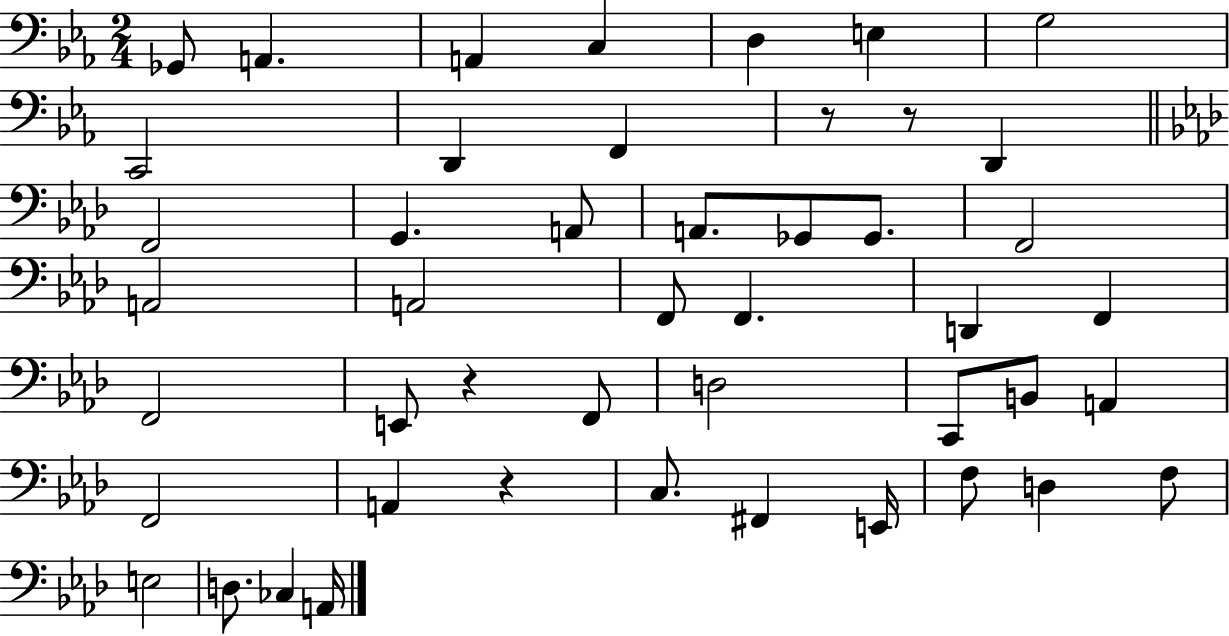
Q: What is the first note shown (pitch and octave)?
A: Gb2